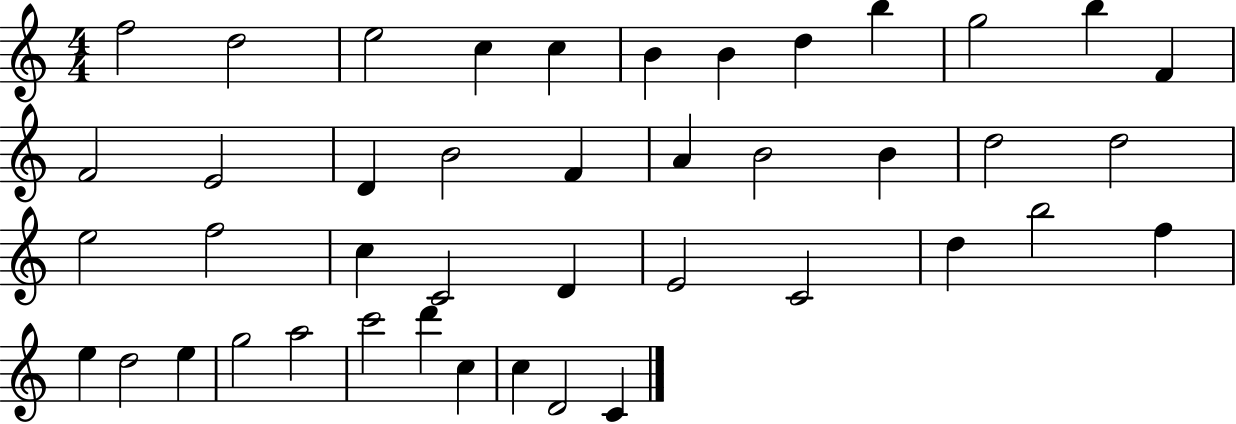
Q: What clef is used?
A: treble